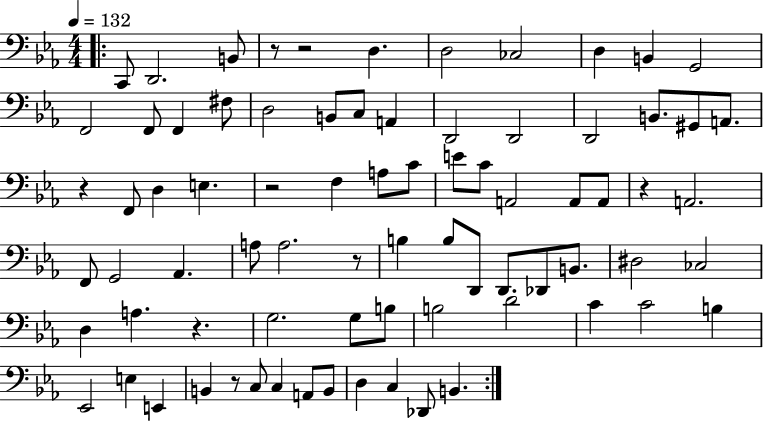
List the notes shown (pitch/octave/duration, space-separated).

C2/e D2/h. B2/e R/e R/h D3/q. D3/h Cb3/h D3/q B2/q G2/h F2/h F2/e F2/q F#3/e D3/h B2/e C3/e A2/q D2/h D2/h D2/h B2/e. G#2/e A2/e. R/q F2/e D3/q E3/q. R/h F3/q A3/e C4/e E4/e C4/e A2/h A2/e A2/e R/q A2/h. F2/e G2/h Ab2/q. A3/e A3/h. R/e B3/q B3/e D2/e D2/e. Db2/e B2/e. D#3/h Cb3/h D3/q A3/q. R/q. G3/h. G3/e B3/e B3/h D4/h C4/q C4/h B3/q Eb2/h E3/q E2/q B2/q R/e C3/e C3/q A2/e B2/e D3/q C3/q Db2/e B2/q.